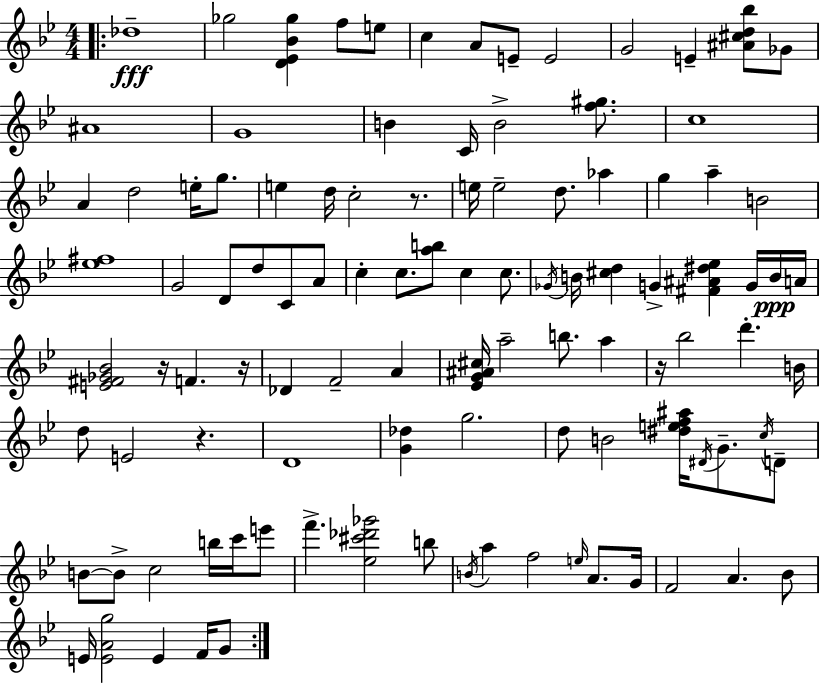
{
  \clef treble
  \numericTimeSignature
  \time 4/4
  \key g \minor
  \repeat volta 2 { \bar ".|:" des''1--\fff | ges''2 <d' ees' bes' ges''>4 f''8 e''8 | c''4 a'8 e'8-- e'2 | g'2 e'4-- <ais' cis'' d'' bes''>8 ges'8 | \break ais'1 | g'1 | b'4 c'16 b'2-> <f'' gis''>8. | c''1 | \break a'4 d''2 e''16-. g''8. | e''4 d''16 c''2-. r8. | e''16 e''2-- d''8. aes''4 | g''4 a''4-- b'2 | \break <ees'' fis''>1 | g'2 d'8 d''8 c'8 a'8 | c''4-. c''8. <a'' b''>8 c''4 c''8. | \acciaccatura { ges'16 } b'16 <cis'' d''>4 g'4-> <fis' ais' dis'' ees''>4 g'16 b'16\ppp a'16 | \break <e' fis' ges' bes'>2 r16 f'4. r16 | des'4 f'2-- a'4 | <ees' g' ais' cis''>16 a''2-- b''8. a''4 | r16 bes''2 d'''4.-. b'16 | \break d''8 e'2 r4. | d'1 | <g' des''>4 g''2. | d''8 b'2 <dis'' e'' f'' ais''>16 \acciaccatura { dis'16 } g'8.-- \acciaccatura { c''16 } d'8-- | \break b'8~ b'8-> c''2 b''16 c'''16 e'''8 | f'''4.-> <ees'' cis''' des''' ges'''>2 b''8 | \acciaccatura { b'16 } a''4 f''2 \grace { e''16 } a'8. g'16 | f'2 a'4. bes'8 | \break e'16 <e' a' g''>2 e'4 f'16 g'8 | }
}